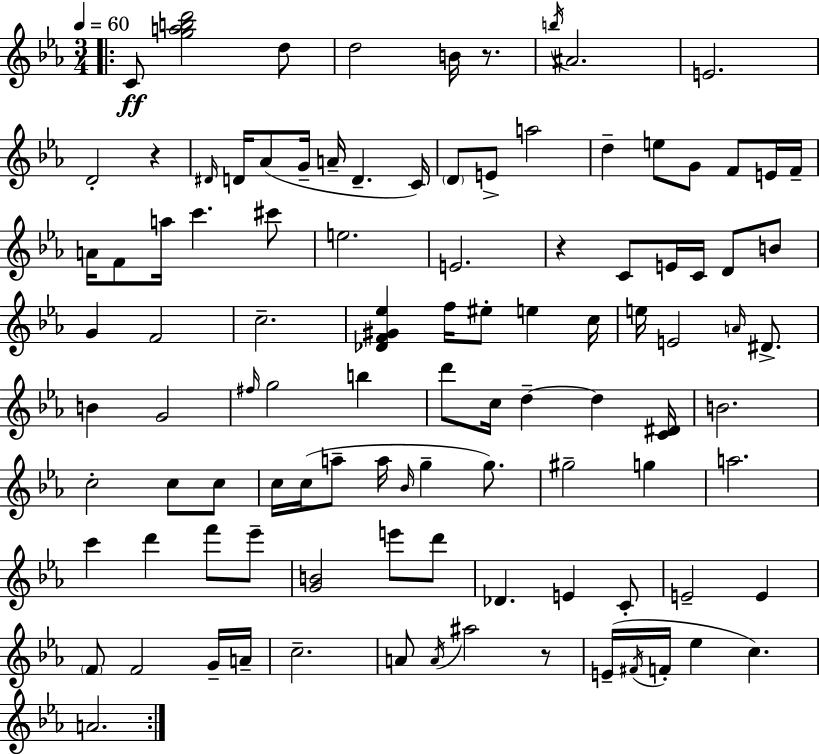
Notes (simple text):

C4/e [G5,A5,B5,D6]/h D5/e D5/h B4/s R/e. {B5/s} A#4/h. E4/h. D4/h R/q {D#4/s} D4/s Ab4/e G4/s A4/s D4/q. C4/s D4/e E4/e A5/h D5/q E5/e G4/e F4/e E4/s F4/s A4/s F4/e A5/s C6/q. C#6/e E5/h. E4/h. R/q C4/e E4/s C4/s D4/e B4/e G4/q F4/h C5/h. [Db4,F4,G#4,Eb5]/q F5/s E#5/e E5/q C5/s E5/s E4/h {A4/s} D#4/e. B4/q G4/h {F#5/s} G5/h B5/q D6/e C5/s D5/q D5/q [C4,D#4]/s B4/h. C5/h C5/e C5/e C5/s C5/s A5/e A5/s {Bb4/s} G5/q G5/e. G#5/h G5/q A5/h. C6/q D6/q F6/e Eb6/e [G4,B4]/h E6/e D6/e Db4/q. E4/q C4/e E4/h E4/q F4/e F4/h G4/s A4/s C5/h. A4/e {A4/s} A#5/h R/e E4/s {F#4/s} F4/s Eb5/q C5/q. A4/h.